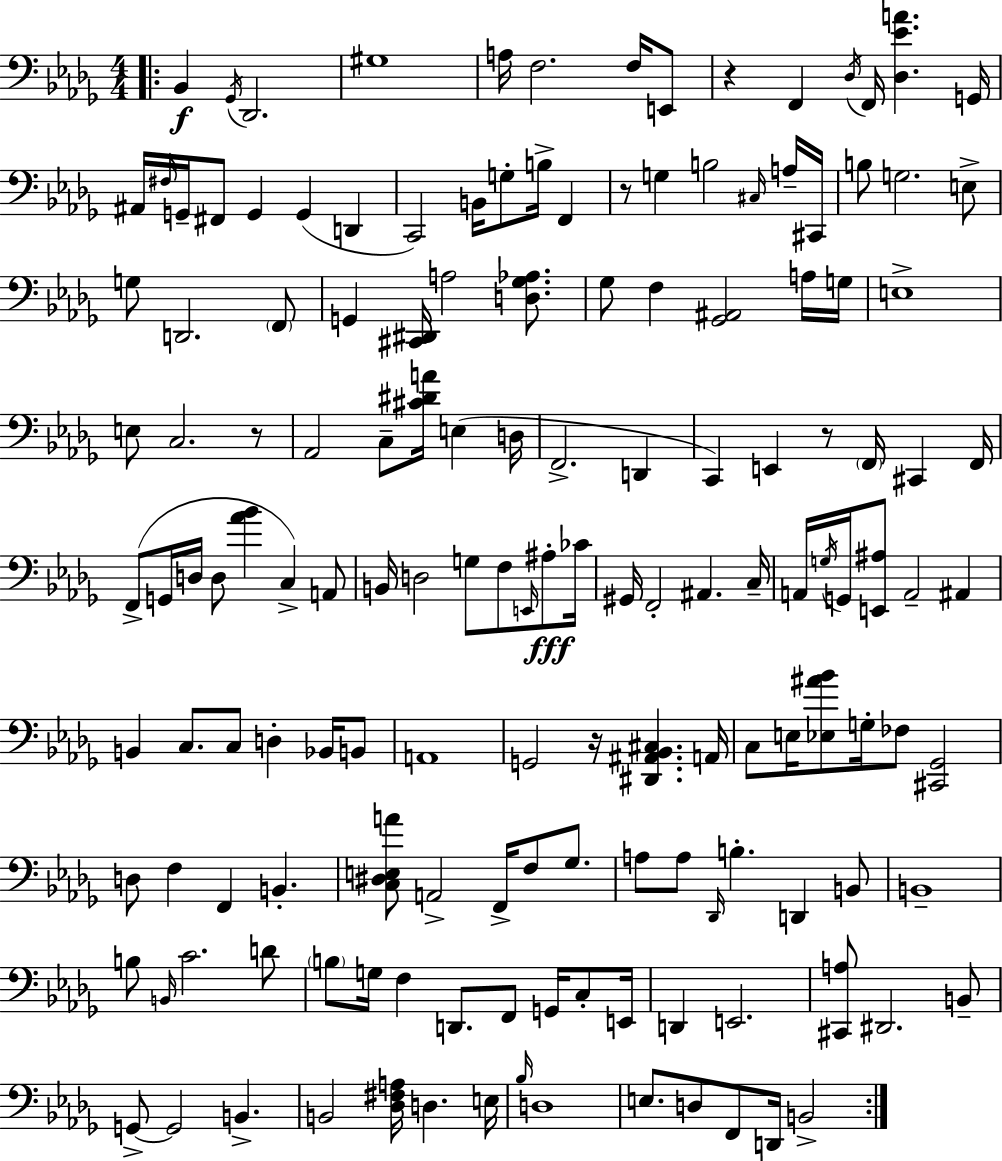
X:1
T:
M:4/4
L:1/8
K:Bbm clef=bass
|: !f!B,,2 {/G,,/2} D,,6 | ^G,8 | =A,/2 F,6 F,/2 =E,, | z2 F,,2 {/D,/2} F,,/2 [D,E=A]3 =G,,/2 |
^A,,/2 {^F,/2} !tenuto!=G,,/2 ^F,, =G,,2 (=G,,2 =D,,2 | C,,4) =B,,/2 .=G, !accent!=B,/2 F,,2 | z =G,2 =B,4 {^C,/2} !tenuto!=A,/2 ^C,,/2 | =B, =G,6 !accent!=E, |
=G, =D,,6 F,, | =G,,2 [^C,,^D,,]/2 =A,4 [=D,_G,_A,]3/2 | G, F,2 [G,,^A,,]4 =A,/2 =G,/2 | !accent!=E,8 |
=E, C,6 z | A,,4 !tenuto!C, [^C^D=A]/2 (=E,2 =D,/2 | !accent!F,,6 =D,,2 | C,,2) =E,,2 z F,,/2 ^C,,2 F,,/2 |
(!accent!F,, =G,,/2 =D,/2 =D, [AB]2 !accent!C,2) =A,, | =B,,/2 =D,4 =G, F, {=E,,/2} !fff!.^A, _C/2 | ^G,,/2 .F,,4 ^A,,3 !tenuto!C,/2 | =A,,/2 {/=G,/2} =G,,/2 [=E,,^A,] !tenuto!=A,,4 ^A,,2 |
=B,,2 C,3/2 C, .=D,2 _B,,/2 =B,, | =A,,8 | =G,,4 z/2 [^D,,^A,,B,,^C,]3 =A,,/2 | C, =E,/2 [_E,^AB] .=G,/2 _F, [^C,,_G,,]4 |
=D, F,2 F,,2 .=B,,3 | [C,^D,=E,=A] !accent!=A,,4 !accent!F,,/2 F, G,3/2 | =A, =A, {D,,/2} .=B,3 =D,,2 =B,, | !tenuto!=B,,8 |
=B, {=B,,/2} C6 =D | =B, =G,/2 F,2 =D,,3/2 F,, =G,,/2 .C, =E,,/2 | =D,,2 =E,,6 | [^C,,=A,] ^D,,6 !tenuto!=B,, |
!accent!=G,,- =G,,4 !accent!=B,,3 | =B,,4 [D,^F,=A,]/2 =D,3 =E,/2 | {B,/2} =D,8 | =E,3/2 =D, F,, =D,,/2 !accent!=B,,4 :|